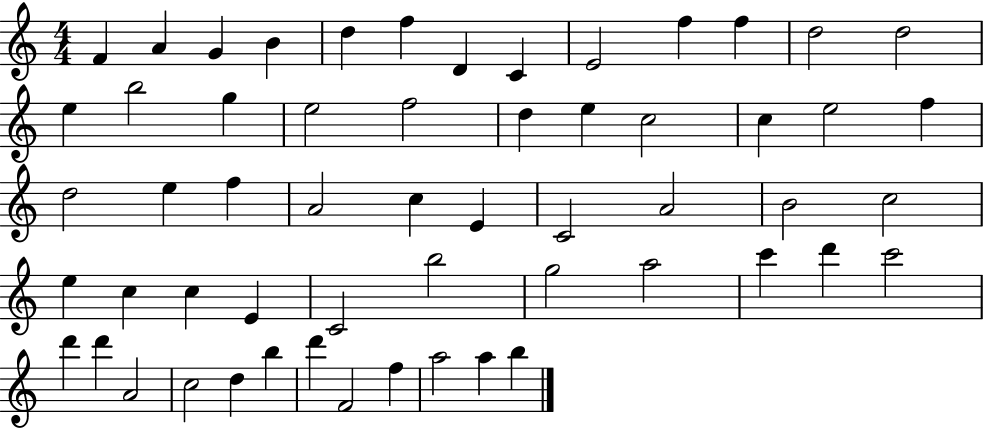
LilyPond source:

{
  \clef treble
  \numericTimeSignature
  \time 4/4
  \key c \major
  f'4 a'4 g'4 b'4 | d''4 f''4 d'4 c'4 | e'2 f''4 f''4 | d''2 d''2 | \break e''4 b''2 g''4 | e''2 f''2 | d''4 e''4 c''2 | c''4 e''2 f''4 | \break d''2 e''4 f''4 | a'2 c''4 e'4 | c'2 a'2 | b'2 c''2 | \break e''4 c''4 c''4 e'4 | c'2 b''2 | g''2 a''2 | c'''4 d'''4 c'''2 | \break d'''4 d'''4 a'2 | c''2 d''4 b''4 | d'''4 f'2 f''4 | a''2 a''4 b''4 | \break \bar "|."
}